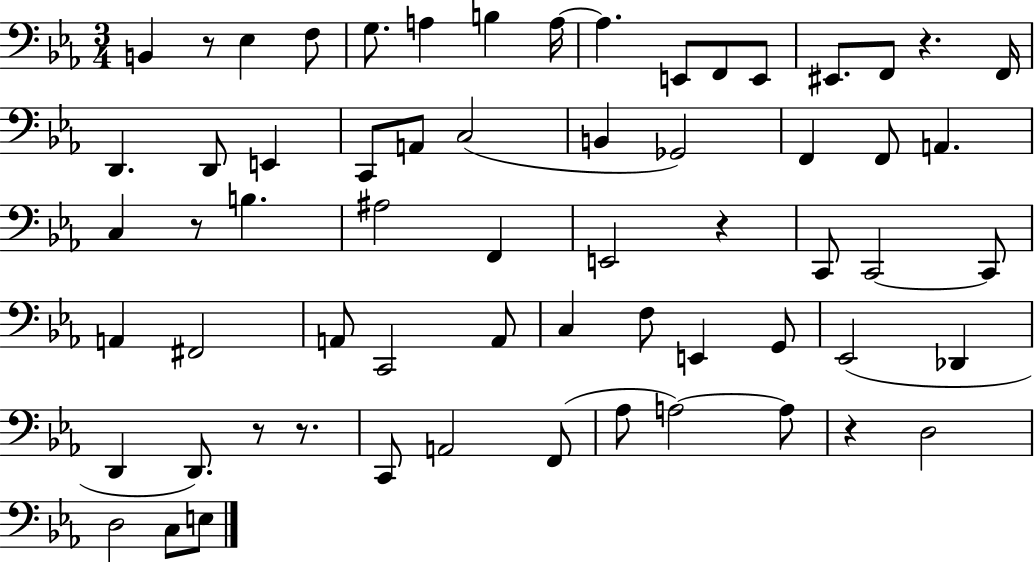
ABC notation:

X:1
T:
M:3/4
L:1/8
K:Eb clef=bass
=B,,2 z E,2 F, | G,3/2 =A,2 =B,2 =A,/2- | =A,3 =E,, F,, =E,, | ^E,,3/2 F,, z3 F,,/2 |
D,,3 D,, =E,,2 | C,, =A,, (C,4 | =B,,2 _G,,4) | F,,2 F,, =A,,3 |
C,2 z =B,3 | ^A,4 F,,2 | =E,,4 z2 | C,, C,,4- C,, |
=A,,2 ^F,,4 | =A,, C,,4 =A,, | C,2 F, =E,,2 G,, | (E,,4 _D,,2 |
D,,2 D,,3/2) z z3/2 | C,, =A,,4 (F,, | A, =A,4-) =A, | z2 D,4 |
D,4 C, =E, |]